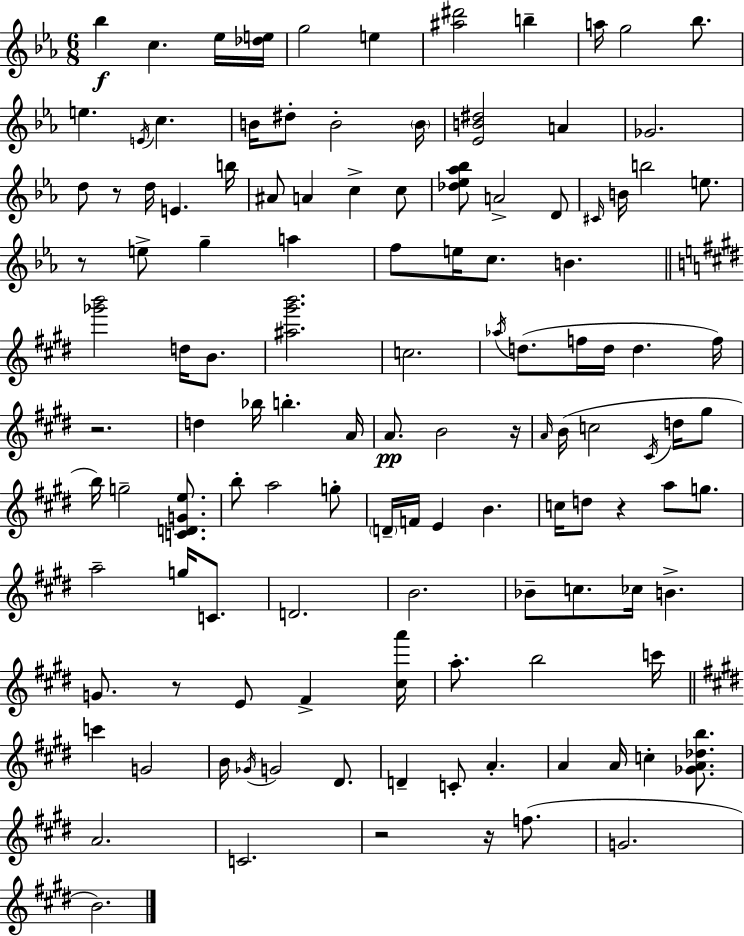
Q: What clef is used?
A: treble